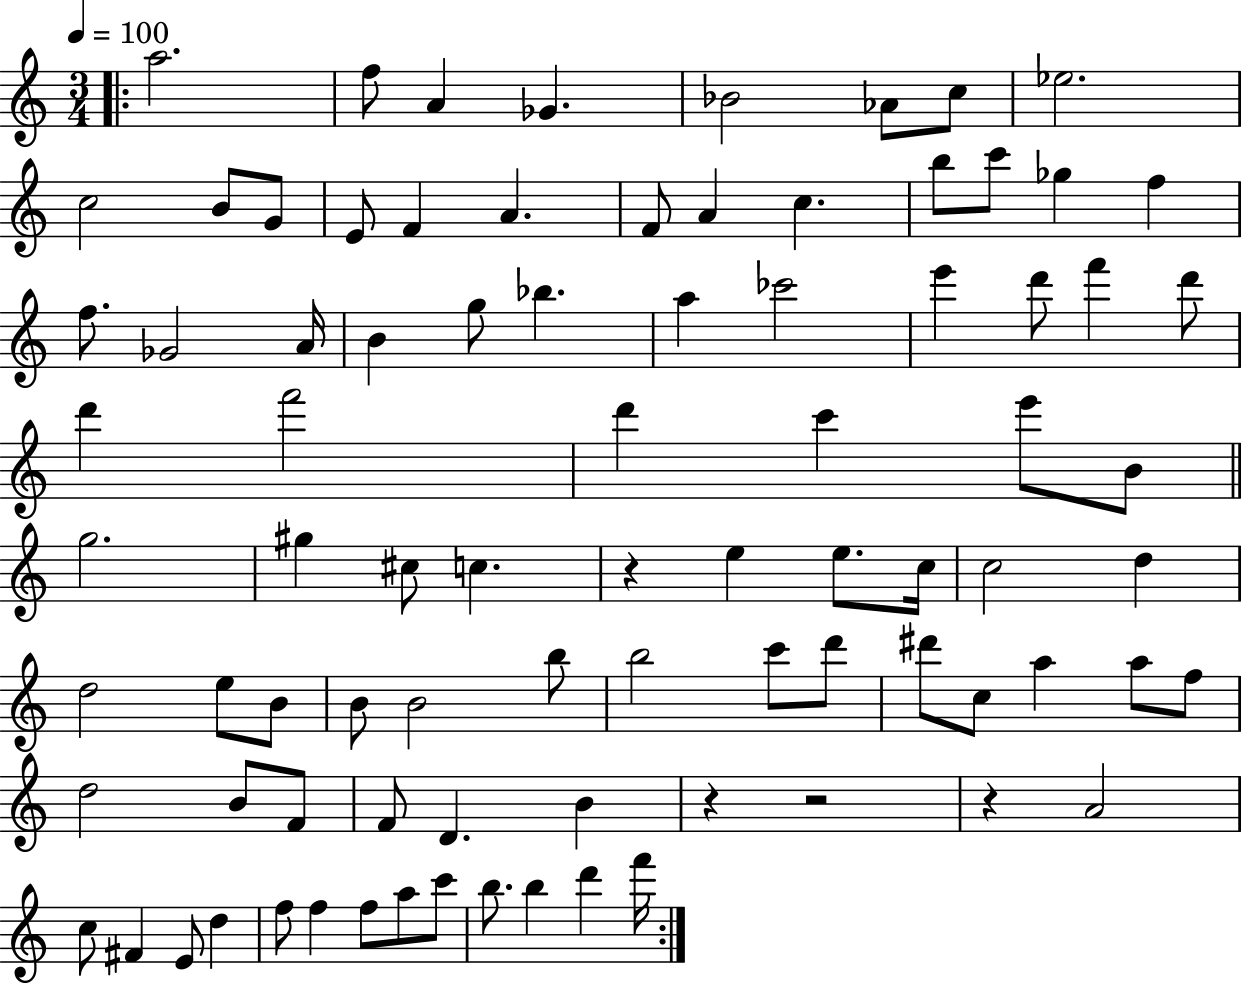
X:1
T:
M:3/4
L:1/8
Q:1/4=100
K:C
|: a6 | f A2 _G3 | _B4 _A c | _e6 |
c4 B G | E F2 A3 | F A2 c3 | b c' _g2 f2 |
f3/2 _G4 A/2 | B2 g _b3 | a2 _c'4 | e'2 d' f'2 d' |
d'2 f'4 | d'2 c'2 e' B ||
K:Am
g6 | ^g2 ^c =c3 | z2 e2 e3/2 c/2 | c4 d2 |
d4 e B | B B4 b | b4 c' d' | ^d' c a2 a f |
d4 B F | F D3 B2 | z2 z4 | z2 A4 |
c ^F2 E d2 | f f2 f a c' | b3/2 b2 d'2 f'/2 :|